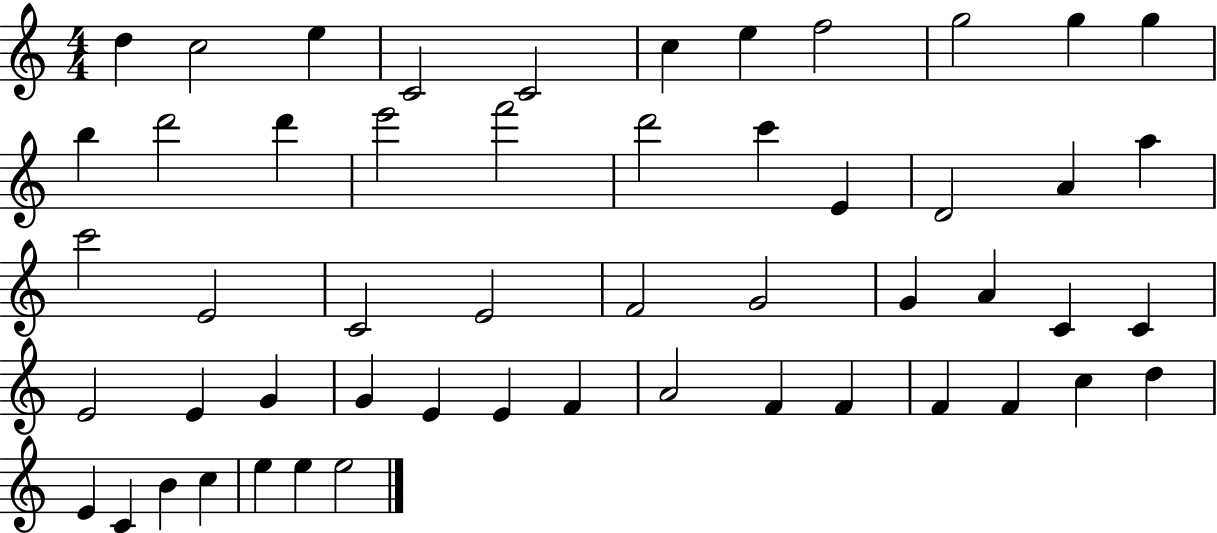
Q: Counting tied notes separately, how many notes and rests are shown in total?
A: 53